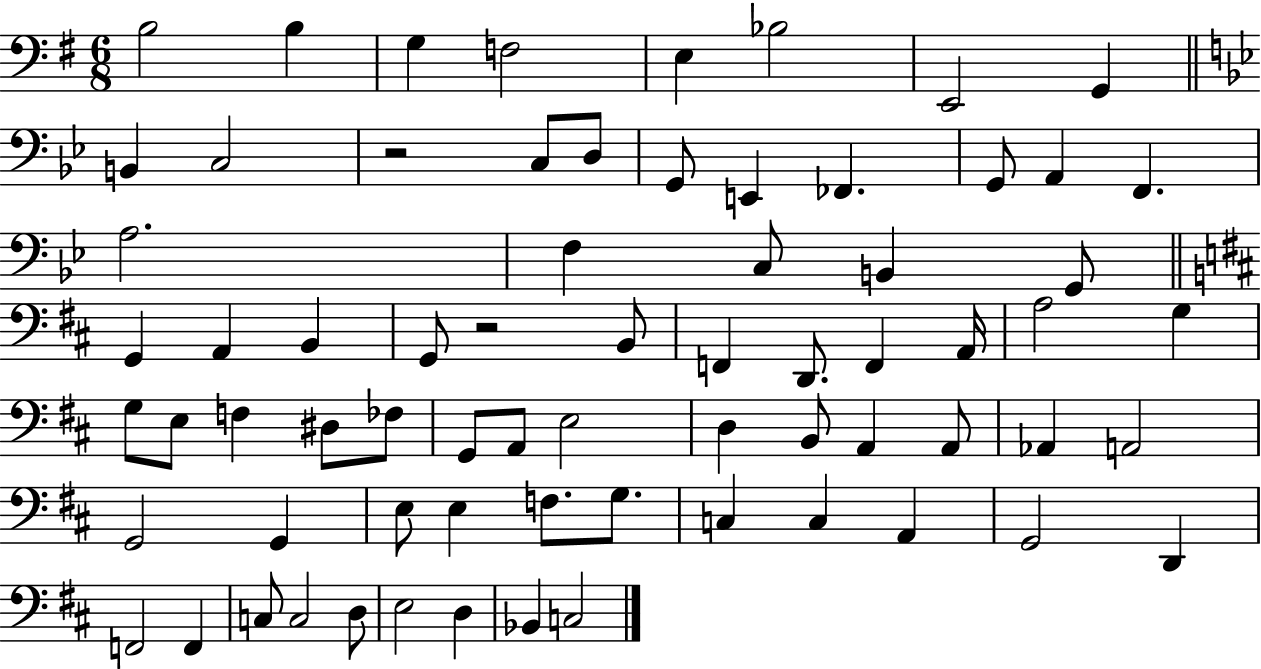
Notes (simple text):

B3/h B3/q G3/q F3/h E3/q Bb3/h E2/h G2/q B2/q C3/h R/h C3/e D3/e G2/e E2/q Fb2/q. G2/e A2/q F2/q. A3/h. F3/q C3/e B2/q G2/e G2/q A2/q B2/q G2/e R/h B2/e F2/q D2/e. F2/q A2/s A3/h G3/q G3/e E3/e F3/q D#3/e Fb3/e G2/e A2/e E3/h D3/q B2/e A2/q A2/e Ab2/q A2/h G2/h G2/q E3/e E3/q F3/e. G3/e. C3/q C3/q A2/q G2/h D2/q F2/h F2/q C3/e C3/h D3/e E3/h D3/q Bb2/q C3/h